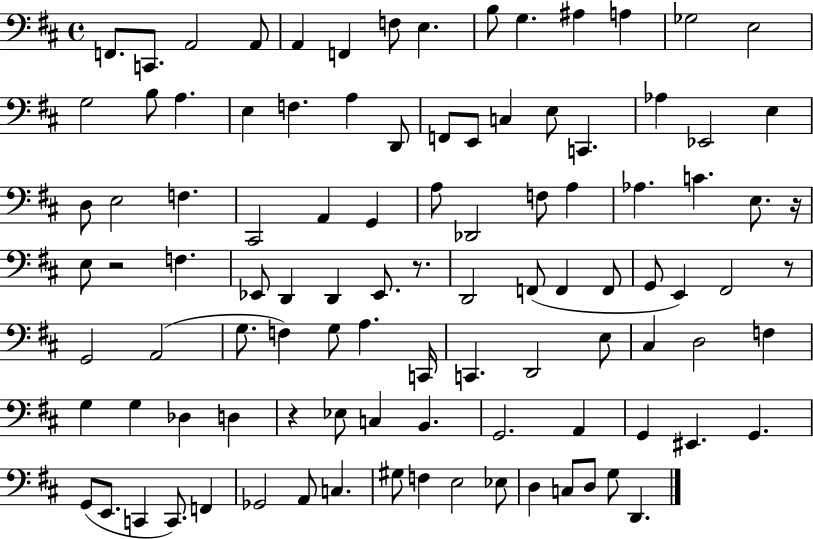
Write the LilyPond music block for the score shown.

{
  \clef bass
  \time 4/4
  \defaultTimeSignature
  \key d \major
  f,8. c,8. a,2 a,8 | a,4 f,4 f8 e4. | b8 g4. ais4 a4 | ges2 e2 | \break g2 b8 a4. | e4 f4. a4 d,8 | f,8 e,8 c4 e8 c,4. | aes4 ees,2 e4 | \break d8 e2 f4. | cis,2 a,4 g,4 | a8 des,2 f8 a4 | aes4. c'4. e8. r16 | \break e8 r2 f4. | ees,8 d,4 d,4 ees,8. r8. | d,2 f,8( f,4 f,8 | g,8 e,4) fis,2 r8 | \break g,2 a,2( | g8. f4) g8 a4. c,16 | c,4. d,2 e8 | cis4 d2 f4 | \break g4 g4 des4 d4 | r4 ees8 c4 b,4. | g,2. a,4 | g,4 eis,4. g,4. | \break g,8( e,8. c,4 c,8.) f,4 | ges,2 a,8 c4. | gis8 f4 e2 ees8 | d4 c8 d8 g8 d,4. | \break \bar "|."
}